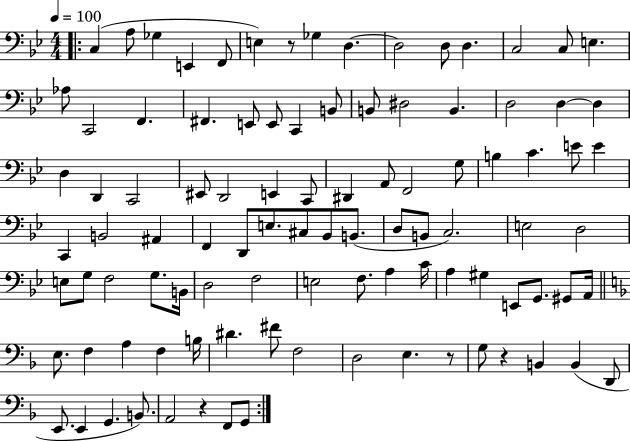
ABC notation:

X:1
T:
M:4/4
L:1/8
Q:1/4=100
K:Bb clef=bass
|: (C,2 A, _G,2 =E,,2 F,, | =E,2) z _G,2 D,3- | D,4 D, D,3 | C,4 C, =E,3 |
_A, C,,4 F,,3 | ^F,,3 =E,, =E,, C,,2 =B,, | =B,, ^D,4 =B,,3 | D,4 D,2- D,2 |
D,2 D,,2 C,,4 | ^E,, D,,4 =E,,2 C,, | ^D,,2 A,, F,,4 G, | =B,2 C3 =E =E2 |
C,,2 =B,,4 ^A,,2 | F,,2 D,, =E,3/2 ^C, B,, (=B,,3/2 | D, =B,, C,6) | =E,4 D,4 |
=E, G, F,4 G,3/2 =B,,/2 | D,4 F,4 | =E,4 F,3/2 A,2 C/2 | A,2 ^G,2 =E,, =G,,3/2 ^G,, A,,/2 ||
K:F clef=bass
E,3/2 F,2 A,2 F,2 =B,/2 | ^D3 ^F =F,4 | D,4 E,3 z | G, z2 =B,,2 (=B,,2 D,, |
E,,3/2 E,,2 G,,3 =B,,3/2) | A,,4 z2 F,, G,, :|